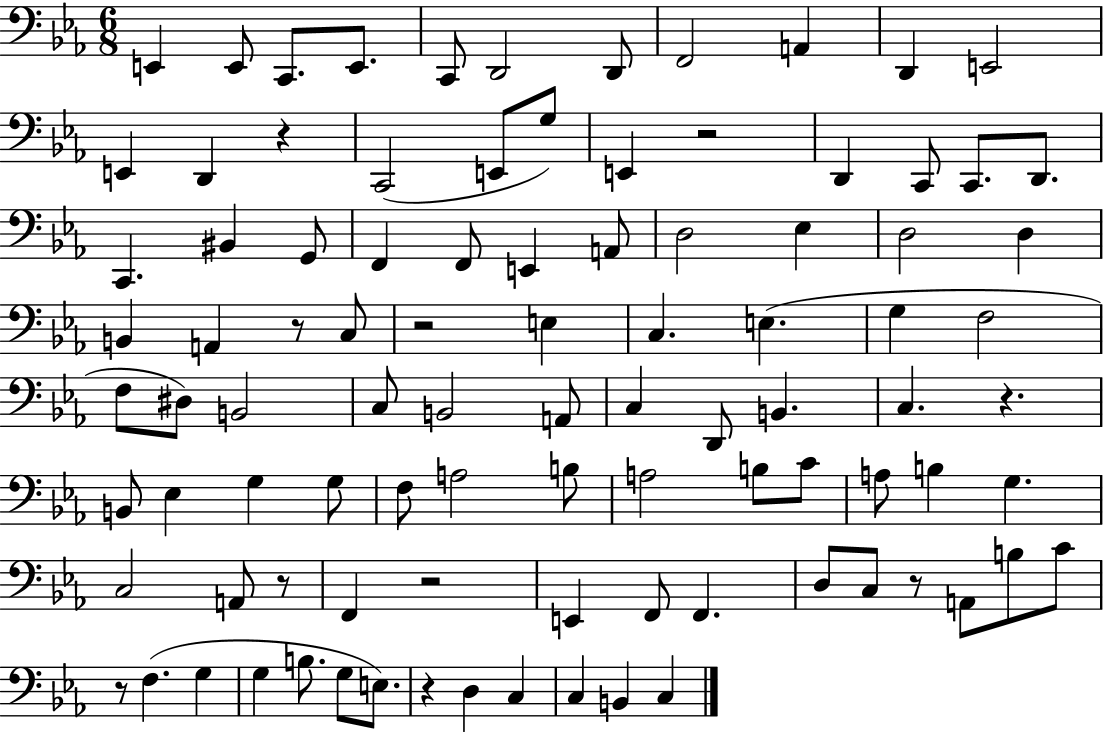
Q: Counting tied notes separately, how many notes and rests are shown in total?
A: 95